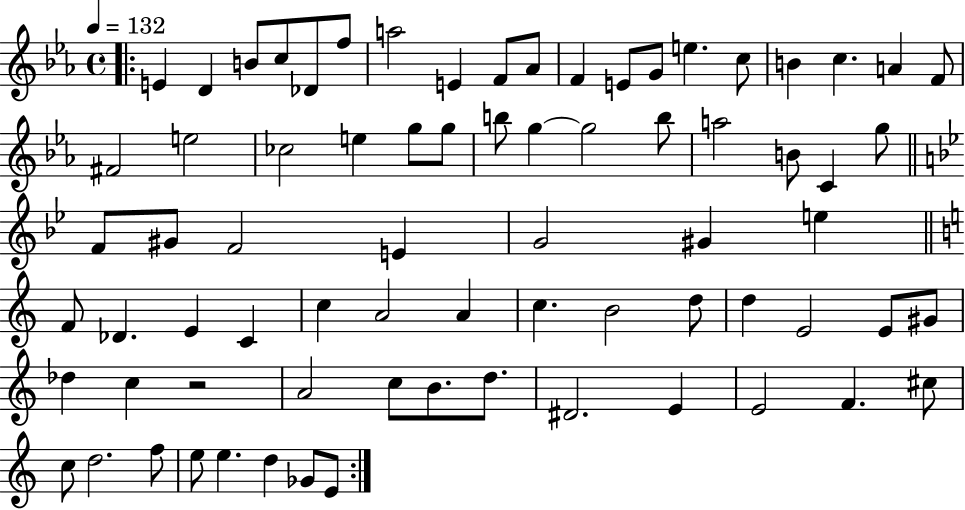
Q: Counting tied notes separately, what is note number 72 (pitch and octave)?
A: Gb4